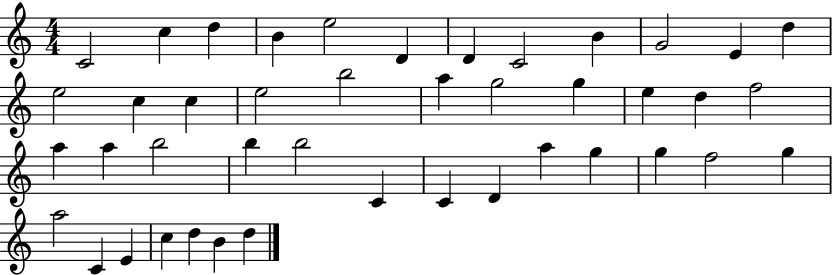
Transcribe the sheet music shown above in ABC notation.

X:1
T:
M:4/4
L:1/8
K:C
C4 c2 d2 | B2 e4 D2 | D2 C4 B2 | G4 E2 d2 |
e4 c2 c2 | e4 b4 | a2 g4 g2 | e2 d2 f4 |
a2 a2 b4 | b2 b4 C2 | C2 D2 a2 g2 | g2 f4 g2 |
a4 C2 E2 | c2 d2 B2 d2 |]